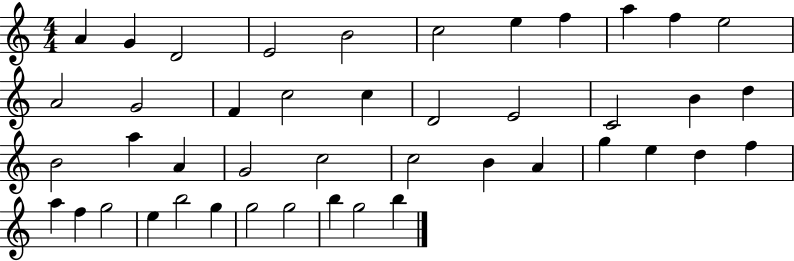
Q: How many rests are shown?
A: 0